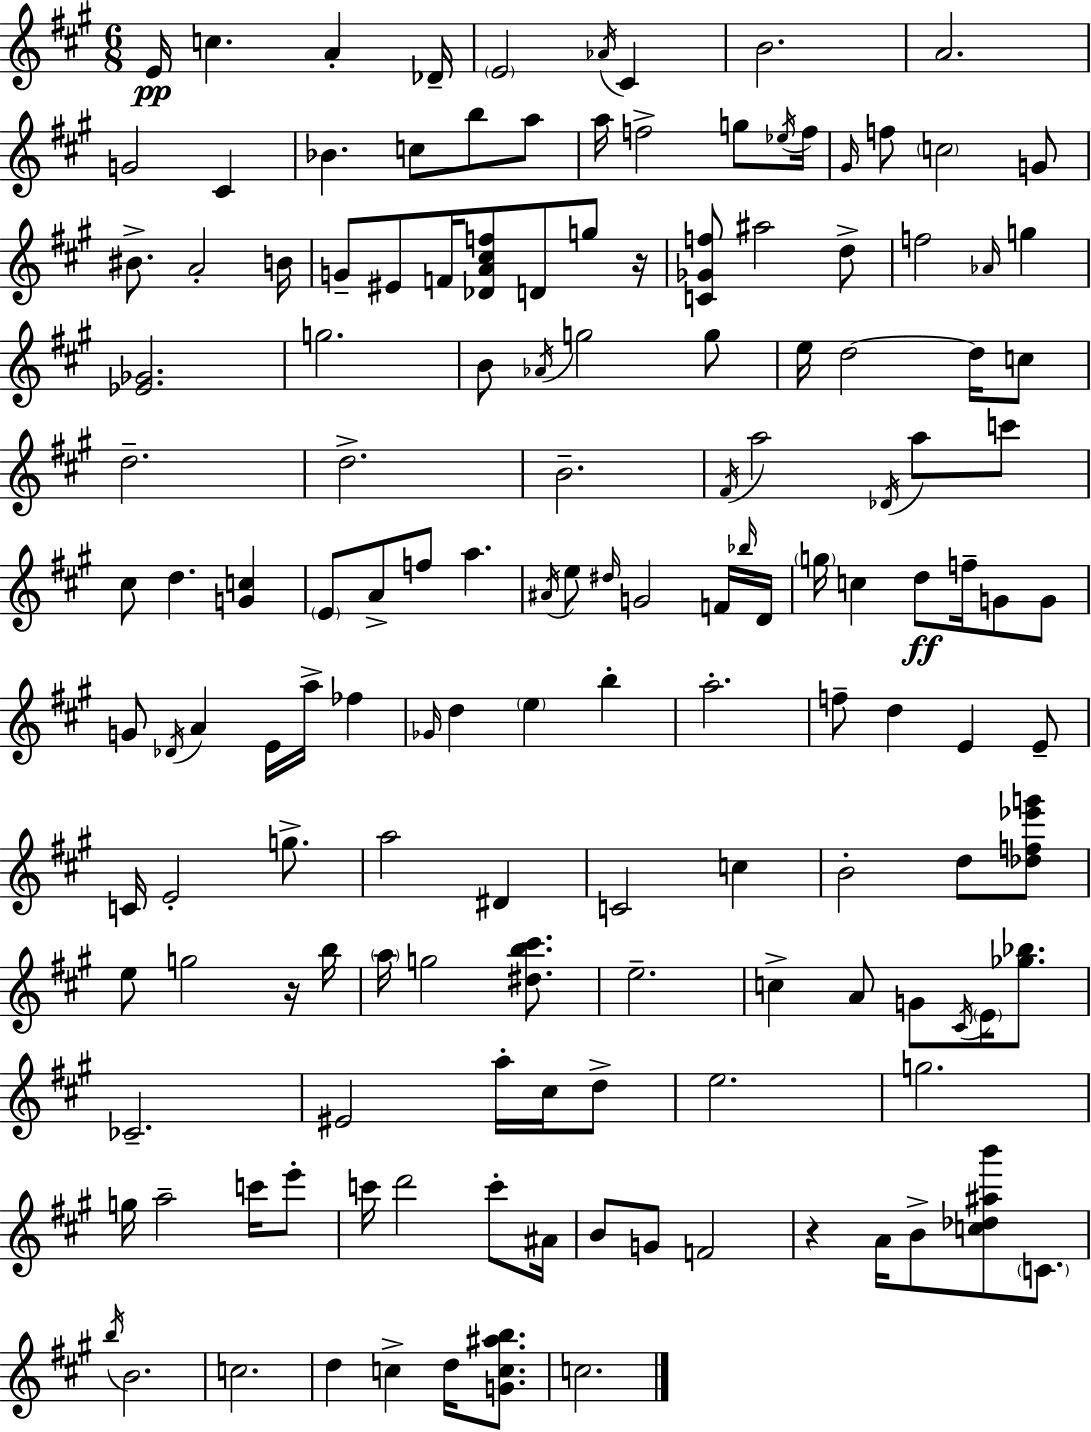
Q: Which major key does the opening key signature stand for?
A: A major